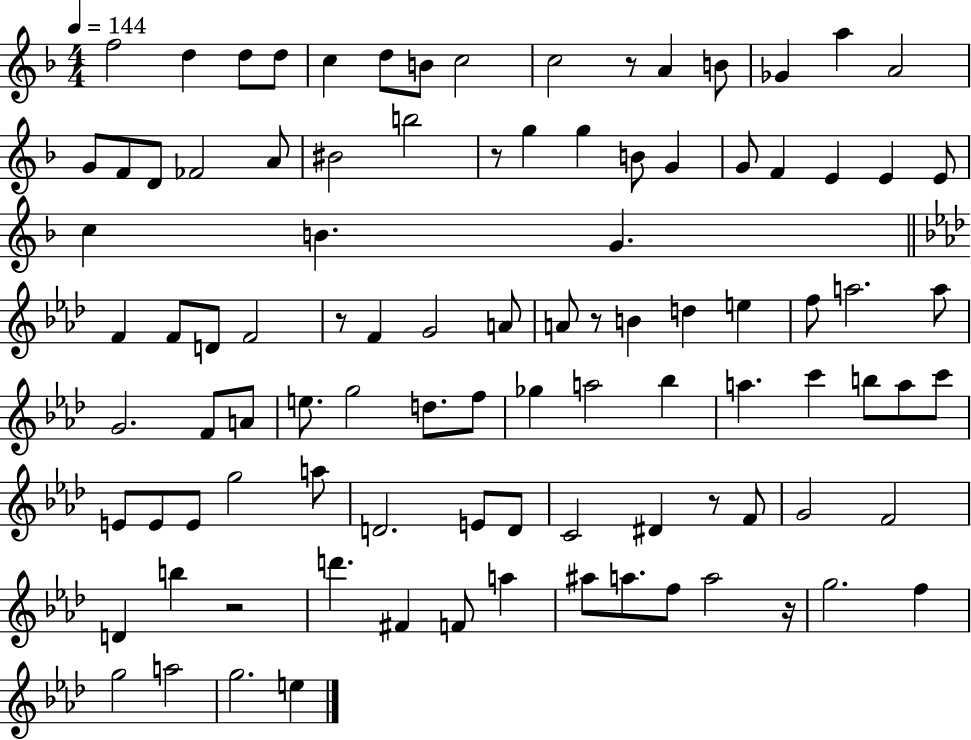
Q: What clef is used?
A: treble